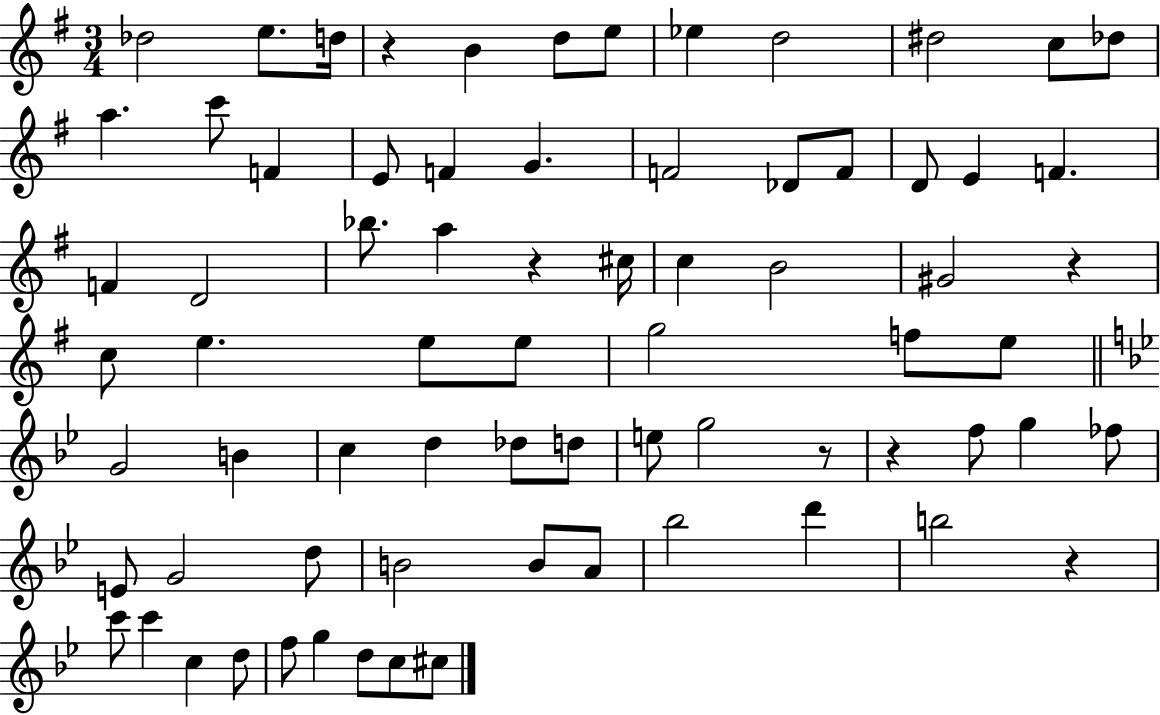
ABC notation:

X:1
T:
M:3/4
L:1/8
K:G
_d4 e3/2 =d/2 | z2 B2 d e | _e2 d4 | ^d4 c _d |
a3 c' =F2 | E =F2 G3 | =F4 _D =F | D E2 =F3 |
=F2 D4 | _b3/2 a2 z2 ^c/2 | c2 B4 | ^G4 z2 |
c e3 e e | g4 =f e ||
K:Gm
G4 =B2 | c2 d2 _d =d | =e g4 z | z2 f g2 _f |
=E G4 d | =B4 =B A | b4 d'2 | =b4 z2 |
c' c'2 c2 d | f g2 d c ^c |]